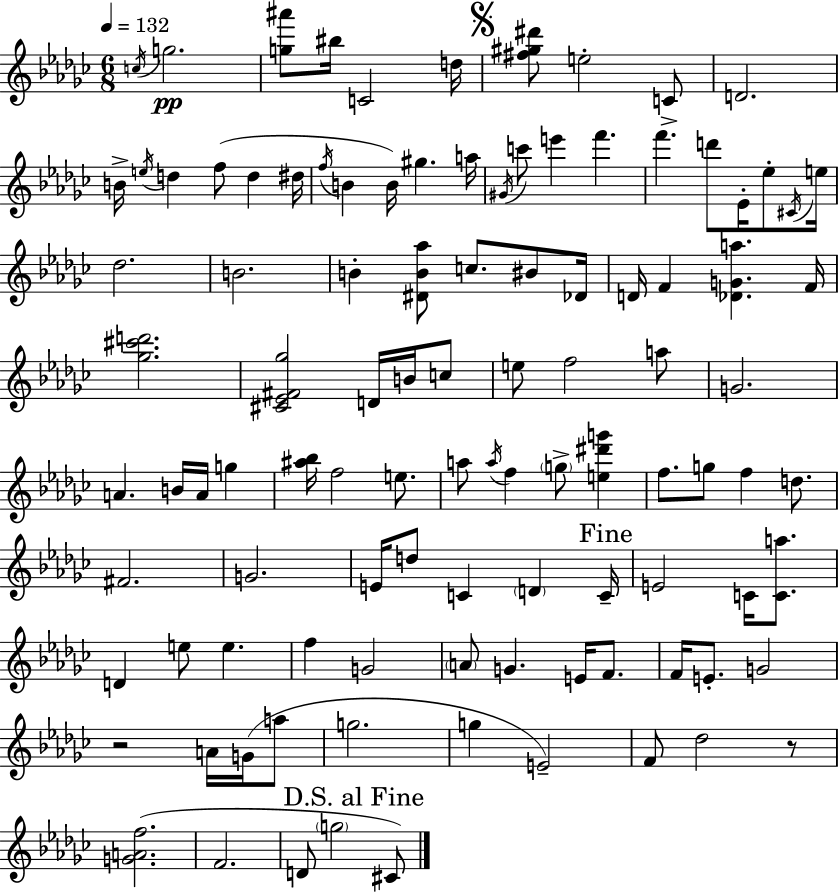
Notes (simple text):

{C5/s} G5/h. [G5,A#6]/e B#5/s C4/h D5/s [F#5,G#5,D#6]/e E5/h C4/e D4/h. B4/s {E5/s} D5/q F5/e D5/q D#5/s {F5/s} B4/q B4/s G#5/q. A5/s {G#4/s} C6/e E6/q F6/q. F6/q. D6/e Eb4/s Eb5/e {C#4/s} E5/s Db5/h. B4/h. B4/q [D#4,B4,Ab5]/e C5/e. B#4/e Db4/s D4/s F4/q [Db4,G4,A5]/q. F4/s [Gb5,C#6,D6]/h. [C#4,Eb4,F#4,Gb5]/h D4/s B4/s C5/e E5/e F5/h A5/e G4/h. A4/q. B4/s A4/s G5/q [A#5,Bb5]/s F5/h E5/e. A5/e {A5/s} F5/q G5/e [E5,D#6,G6]/q F5/e. G5/e F5/q D5/e. F#4/h. G4/h. E4/s D5/e C4/q D4/q C4/s E4/h C4/s [C4,A5]/e. D4/q E5/e E5/q. F5/q G4/h A4/e G4/q. E4/s F4/e. F4/s E4/e. G4/h R/h A4/s G4/s A5/e G5/h. G5/q E4/h F4/e Db5/h R/e [G4,A4,F5]/h. F4/h. D4/e G5/h C#4/e